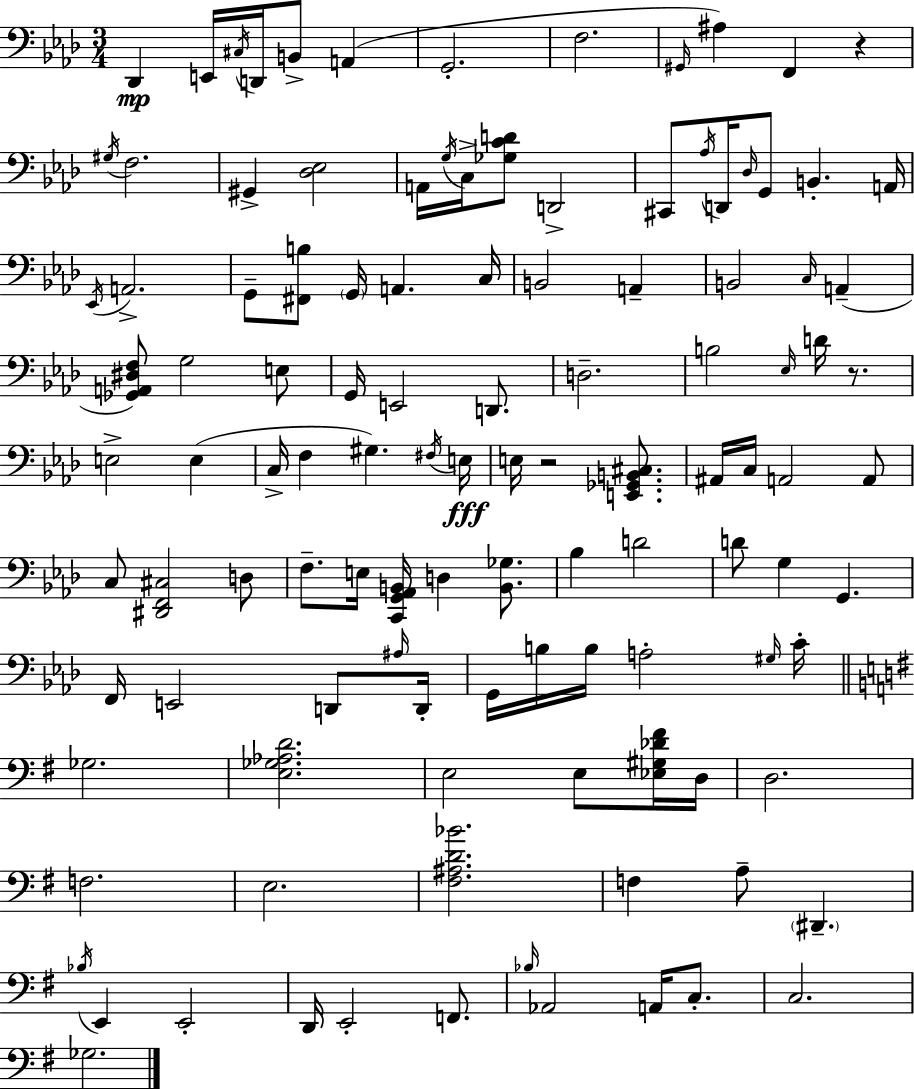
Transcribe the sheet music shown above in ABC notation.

X:1
T:
M:3/4
L:1/8
K:Fm clef=bass
!mp!D,,2 =E,,/2 {/^C,/2} =D,,/2 !accent!=B,, (=A,,2 | .G,,6 | F,6 | {^G,,/2} ^A,2) F,,2 z2 |
{/^G,/2} F,6 | !accent!^G,,2 [D,E,]4 | =A,,/2 {/G,/2} !accent!C,/2 [_G,C=D] !accent!=D,,4 | ^C,, {/A,/2} =D,,/2 {_D,/2} G,, .=B,,3 =A,,/2 |
{/E,,/2} !accent!=A,,6 | !tenuto!G,, [^F,,=B,] G,,/2 =A,,3 C,/2 | =B,,4 !tenuto!=A,,2 | =B,,4 {C,/2} (!tenuto!=A,,2 |
[_G,,=A,,^D,F,]) =G,4 =E, | G,,/2 =E,,4 =D,,3/2 | !tenuto!=D,6 | =B,4 {E,/2} =D/2 z3/2 |
!accent!=E,4 (=E,2 | !accent!C,/2 F,2 ^G,3) {/^F,/2} !fff!=E,/2 | =E,/2 z4 [=E,,_G,,=B,,^C,]3/2 | ^A,,/2 C,/2 =A,,4 =A,, |
C, [^D,,F,,^C,]4 =D, | !tenuto!F,3/2 =E,/2 [C,,G,,A,,=B,,]/2 =D,2 [=B,,_G,]3/2 | B,2 =D4 | =D G,2 G,,3 |
F,,/2 =E,,4 =D,, {^A,/2} .=D,,/2 | G,,/2 =B,/2 =B,/2 .=A,4 {^G,/2} .C/2 ||
K:G clef=bass
_G,6 | [E,_G,_A,D]6 | E,4 E, [_E,^G,_DF]/2 =D,/2 | D,6 |
=F,6 | E,6 | [F,^A,D_B]6 | =F,2 !tenuto!A, !tenuto!^D,,3 |
{/_B,/2} E,,2 .E,,4 | D,,/2 .E,,4 =F,,3/2 | {_B,/2} _A,,4 =A,,/2 .C,3/2 | C,6 |
_G,6 |]